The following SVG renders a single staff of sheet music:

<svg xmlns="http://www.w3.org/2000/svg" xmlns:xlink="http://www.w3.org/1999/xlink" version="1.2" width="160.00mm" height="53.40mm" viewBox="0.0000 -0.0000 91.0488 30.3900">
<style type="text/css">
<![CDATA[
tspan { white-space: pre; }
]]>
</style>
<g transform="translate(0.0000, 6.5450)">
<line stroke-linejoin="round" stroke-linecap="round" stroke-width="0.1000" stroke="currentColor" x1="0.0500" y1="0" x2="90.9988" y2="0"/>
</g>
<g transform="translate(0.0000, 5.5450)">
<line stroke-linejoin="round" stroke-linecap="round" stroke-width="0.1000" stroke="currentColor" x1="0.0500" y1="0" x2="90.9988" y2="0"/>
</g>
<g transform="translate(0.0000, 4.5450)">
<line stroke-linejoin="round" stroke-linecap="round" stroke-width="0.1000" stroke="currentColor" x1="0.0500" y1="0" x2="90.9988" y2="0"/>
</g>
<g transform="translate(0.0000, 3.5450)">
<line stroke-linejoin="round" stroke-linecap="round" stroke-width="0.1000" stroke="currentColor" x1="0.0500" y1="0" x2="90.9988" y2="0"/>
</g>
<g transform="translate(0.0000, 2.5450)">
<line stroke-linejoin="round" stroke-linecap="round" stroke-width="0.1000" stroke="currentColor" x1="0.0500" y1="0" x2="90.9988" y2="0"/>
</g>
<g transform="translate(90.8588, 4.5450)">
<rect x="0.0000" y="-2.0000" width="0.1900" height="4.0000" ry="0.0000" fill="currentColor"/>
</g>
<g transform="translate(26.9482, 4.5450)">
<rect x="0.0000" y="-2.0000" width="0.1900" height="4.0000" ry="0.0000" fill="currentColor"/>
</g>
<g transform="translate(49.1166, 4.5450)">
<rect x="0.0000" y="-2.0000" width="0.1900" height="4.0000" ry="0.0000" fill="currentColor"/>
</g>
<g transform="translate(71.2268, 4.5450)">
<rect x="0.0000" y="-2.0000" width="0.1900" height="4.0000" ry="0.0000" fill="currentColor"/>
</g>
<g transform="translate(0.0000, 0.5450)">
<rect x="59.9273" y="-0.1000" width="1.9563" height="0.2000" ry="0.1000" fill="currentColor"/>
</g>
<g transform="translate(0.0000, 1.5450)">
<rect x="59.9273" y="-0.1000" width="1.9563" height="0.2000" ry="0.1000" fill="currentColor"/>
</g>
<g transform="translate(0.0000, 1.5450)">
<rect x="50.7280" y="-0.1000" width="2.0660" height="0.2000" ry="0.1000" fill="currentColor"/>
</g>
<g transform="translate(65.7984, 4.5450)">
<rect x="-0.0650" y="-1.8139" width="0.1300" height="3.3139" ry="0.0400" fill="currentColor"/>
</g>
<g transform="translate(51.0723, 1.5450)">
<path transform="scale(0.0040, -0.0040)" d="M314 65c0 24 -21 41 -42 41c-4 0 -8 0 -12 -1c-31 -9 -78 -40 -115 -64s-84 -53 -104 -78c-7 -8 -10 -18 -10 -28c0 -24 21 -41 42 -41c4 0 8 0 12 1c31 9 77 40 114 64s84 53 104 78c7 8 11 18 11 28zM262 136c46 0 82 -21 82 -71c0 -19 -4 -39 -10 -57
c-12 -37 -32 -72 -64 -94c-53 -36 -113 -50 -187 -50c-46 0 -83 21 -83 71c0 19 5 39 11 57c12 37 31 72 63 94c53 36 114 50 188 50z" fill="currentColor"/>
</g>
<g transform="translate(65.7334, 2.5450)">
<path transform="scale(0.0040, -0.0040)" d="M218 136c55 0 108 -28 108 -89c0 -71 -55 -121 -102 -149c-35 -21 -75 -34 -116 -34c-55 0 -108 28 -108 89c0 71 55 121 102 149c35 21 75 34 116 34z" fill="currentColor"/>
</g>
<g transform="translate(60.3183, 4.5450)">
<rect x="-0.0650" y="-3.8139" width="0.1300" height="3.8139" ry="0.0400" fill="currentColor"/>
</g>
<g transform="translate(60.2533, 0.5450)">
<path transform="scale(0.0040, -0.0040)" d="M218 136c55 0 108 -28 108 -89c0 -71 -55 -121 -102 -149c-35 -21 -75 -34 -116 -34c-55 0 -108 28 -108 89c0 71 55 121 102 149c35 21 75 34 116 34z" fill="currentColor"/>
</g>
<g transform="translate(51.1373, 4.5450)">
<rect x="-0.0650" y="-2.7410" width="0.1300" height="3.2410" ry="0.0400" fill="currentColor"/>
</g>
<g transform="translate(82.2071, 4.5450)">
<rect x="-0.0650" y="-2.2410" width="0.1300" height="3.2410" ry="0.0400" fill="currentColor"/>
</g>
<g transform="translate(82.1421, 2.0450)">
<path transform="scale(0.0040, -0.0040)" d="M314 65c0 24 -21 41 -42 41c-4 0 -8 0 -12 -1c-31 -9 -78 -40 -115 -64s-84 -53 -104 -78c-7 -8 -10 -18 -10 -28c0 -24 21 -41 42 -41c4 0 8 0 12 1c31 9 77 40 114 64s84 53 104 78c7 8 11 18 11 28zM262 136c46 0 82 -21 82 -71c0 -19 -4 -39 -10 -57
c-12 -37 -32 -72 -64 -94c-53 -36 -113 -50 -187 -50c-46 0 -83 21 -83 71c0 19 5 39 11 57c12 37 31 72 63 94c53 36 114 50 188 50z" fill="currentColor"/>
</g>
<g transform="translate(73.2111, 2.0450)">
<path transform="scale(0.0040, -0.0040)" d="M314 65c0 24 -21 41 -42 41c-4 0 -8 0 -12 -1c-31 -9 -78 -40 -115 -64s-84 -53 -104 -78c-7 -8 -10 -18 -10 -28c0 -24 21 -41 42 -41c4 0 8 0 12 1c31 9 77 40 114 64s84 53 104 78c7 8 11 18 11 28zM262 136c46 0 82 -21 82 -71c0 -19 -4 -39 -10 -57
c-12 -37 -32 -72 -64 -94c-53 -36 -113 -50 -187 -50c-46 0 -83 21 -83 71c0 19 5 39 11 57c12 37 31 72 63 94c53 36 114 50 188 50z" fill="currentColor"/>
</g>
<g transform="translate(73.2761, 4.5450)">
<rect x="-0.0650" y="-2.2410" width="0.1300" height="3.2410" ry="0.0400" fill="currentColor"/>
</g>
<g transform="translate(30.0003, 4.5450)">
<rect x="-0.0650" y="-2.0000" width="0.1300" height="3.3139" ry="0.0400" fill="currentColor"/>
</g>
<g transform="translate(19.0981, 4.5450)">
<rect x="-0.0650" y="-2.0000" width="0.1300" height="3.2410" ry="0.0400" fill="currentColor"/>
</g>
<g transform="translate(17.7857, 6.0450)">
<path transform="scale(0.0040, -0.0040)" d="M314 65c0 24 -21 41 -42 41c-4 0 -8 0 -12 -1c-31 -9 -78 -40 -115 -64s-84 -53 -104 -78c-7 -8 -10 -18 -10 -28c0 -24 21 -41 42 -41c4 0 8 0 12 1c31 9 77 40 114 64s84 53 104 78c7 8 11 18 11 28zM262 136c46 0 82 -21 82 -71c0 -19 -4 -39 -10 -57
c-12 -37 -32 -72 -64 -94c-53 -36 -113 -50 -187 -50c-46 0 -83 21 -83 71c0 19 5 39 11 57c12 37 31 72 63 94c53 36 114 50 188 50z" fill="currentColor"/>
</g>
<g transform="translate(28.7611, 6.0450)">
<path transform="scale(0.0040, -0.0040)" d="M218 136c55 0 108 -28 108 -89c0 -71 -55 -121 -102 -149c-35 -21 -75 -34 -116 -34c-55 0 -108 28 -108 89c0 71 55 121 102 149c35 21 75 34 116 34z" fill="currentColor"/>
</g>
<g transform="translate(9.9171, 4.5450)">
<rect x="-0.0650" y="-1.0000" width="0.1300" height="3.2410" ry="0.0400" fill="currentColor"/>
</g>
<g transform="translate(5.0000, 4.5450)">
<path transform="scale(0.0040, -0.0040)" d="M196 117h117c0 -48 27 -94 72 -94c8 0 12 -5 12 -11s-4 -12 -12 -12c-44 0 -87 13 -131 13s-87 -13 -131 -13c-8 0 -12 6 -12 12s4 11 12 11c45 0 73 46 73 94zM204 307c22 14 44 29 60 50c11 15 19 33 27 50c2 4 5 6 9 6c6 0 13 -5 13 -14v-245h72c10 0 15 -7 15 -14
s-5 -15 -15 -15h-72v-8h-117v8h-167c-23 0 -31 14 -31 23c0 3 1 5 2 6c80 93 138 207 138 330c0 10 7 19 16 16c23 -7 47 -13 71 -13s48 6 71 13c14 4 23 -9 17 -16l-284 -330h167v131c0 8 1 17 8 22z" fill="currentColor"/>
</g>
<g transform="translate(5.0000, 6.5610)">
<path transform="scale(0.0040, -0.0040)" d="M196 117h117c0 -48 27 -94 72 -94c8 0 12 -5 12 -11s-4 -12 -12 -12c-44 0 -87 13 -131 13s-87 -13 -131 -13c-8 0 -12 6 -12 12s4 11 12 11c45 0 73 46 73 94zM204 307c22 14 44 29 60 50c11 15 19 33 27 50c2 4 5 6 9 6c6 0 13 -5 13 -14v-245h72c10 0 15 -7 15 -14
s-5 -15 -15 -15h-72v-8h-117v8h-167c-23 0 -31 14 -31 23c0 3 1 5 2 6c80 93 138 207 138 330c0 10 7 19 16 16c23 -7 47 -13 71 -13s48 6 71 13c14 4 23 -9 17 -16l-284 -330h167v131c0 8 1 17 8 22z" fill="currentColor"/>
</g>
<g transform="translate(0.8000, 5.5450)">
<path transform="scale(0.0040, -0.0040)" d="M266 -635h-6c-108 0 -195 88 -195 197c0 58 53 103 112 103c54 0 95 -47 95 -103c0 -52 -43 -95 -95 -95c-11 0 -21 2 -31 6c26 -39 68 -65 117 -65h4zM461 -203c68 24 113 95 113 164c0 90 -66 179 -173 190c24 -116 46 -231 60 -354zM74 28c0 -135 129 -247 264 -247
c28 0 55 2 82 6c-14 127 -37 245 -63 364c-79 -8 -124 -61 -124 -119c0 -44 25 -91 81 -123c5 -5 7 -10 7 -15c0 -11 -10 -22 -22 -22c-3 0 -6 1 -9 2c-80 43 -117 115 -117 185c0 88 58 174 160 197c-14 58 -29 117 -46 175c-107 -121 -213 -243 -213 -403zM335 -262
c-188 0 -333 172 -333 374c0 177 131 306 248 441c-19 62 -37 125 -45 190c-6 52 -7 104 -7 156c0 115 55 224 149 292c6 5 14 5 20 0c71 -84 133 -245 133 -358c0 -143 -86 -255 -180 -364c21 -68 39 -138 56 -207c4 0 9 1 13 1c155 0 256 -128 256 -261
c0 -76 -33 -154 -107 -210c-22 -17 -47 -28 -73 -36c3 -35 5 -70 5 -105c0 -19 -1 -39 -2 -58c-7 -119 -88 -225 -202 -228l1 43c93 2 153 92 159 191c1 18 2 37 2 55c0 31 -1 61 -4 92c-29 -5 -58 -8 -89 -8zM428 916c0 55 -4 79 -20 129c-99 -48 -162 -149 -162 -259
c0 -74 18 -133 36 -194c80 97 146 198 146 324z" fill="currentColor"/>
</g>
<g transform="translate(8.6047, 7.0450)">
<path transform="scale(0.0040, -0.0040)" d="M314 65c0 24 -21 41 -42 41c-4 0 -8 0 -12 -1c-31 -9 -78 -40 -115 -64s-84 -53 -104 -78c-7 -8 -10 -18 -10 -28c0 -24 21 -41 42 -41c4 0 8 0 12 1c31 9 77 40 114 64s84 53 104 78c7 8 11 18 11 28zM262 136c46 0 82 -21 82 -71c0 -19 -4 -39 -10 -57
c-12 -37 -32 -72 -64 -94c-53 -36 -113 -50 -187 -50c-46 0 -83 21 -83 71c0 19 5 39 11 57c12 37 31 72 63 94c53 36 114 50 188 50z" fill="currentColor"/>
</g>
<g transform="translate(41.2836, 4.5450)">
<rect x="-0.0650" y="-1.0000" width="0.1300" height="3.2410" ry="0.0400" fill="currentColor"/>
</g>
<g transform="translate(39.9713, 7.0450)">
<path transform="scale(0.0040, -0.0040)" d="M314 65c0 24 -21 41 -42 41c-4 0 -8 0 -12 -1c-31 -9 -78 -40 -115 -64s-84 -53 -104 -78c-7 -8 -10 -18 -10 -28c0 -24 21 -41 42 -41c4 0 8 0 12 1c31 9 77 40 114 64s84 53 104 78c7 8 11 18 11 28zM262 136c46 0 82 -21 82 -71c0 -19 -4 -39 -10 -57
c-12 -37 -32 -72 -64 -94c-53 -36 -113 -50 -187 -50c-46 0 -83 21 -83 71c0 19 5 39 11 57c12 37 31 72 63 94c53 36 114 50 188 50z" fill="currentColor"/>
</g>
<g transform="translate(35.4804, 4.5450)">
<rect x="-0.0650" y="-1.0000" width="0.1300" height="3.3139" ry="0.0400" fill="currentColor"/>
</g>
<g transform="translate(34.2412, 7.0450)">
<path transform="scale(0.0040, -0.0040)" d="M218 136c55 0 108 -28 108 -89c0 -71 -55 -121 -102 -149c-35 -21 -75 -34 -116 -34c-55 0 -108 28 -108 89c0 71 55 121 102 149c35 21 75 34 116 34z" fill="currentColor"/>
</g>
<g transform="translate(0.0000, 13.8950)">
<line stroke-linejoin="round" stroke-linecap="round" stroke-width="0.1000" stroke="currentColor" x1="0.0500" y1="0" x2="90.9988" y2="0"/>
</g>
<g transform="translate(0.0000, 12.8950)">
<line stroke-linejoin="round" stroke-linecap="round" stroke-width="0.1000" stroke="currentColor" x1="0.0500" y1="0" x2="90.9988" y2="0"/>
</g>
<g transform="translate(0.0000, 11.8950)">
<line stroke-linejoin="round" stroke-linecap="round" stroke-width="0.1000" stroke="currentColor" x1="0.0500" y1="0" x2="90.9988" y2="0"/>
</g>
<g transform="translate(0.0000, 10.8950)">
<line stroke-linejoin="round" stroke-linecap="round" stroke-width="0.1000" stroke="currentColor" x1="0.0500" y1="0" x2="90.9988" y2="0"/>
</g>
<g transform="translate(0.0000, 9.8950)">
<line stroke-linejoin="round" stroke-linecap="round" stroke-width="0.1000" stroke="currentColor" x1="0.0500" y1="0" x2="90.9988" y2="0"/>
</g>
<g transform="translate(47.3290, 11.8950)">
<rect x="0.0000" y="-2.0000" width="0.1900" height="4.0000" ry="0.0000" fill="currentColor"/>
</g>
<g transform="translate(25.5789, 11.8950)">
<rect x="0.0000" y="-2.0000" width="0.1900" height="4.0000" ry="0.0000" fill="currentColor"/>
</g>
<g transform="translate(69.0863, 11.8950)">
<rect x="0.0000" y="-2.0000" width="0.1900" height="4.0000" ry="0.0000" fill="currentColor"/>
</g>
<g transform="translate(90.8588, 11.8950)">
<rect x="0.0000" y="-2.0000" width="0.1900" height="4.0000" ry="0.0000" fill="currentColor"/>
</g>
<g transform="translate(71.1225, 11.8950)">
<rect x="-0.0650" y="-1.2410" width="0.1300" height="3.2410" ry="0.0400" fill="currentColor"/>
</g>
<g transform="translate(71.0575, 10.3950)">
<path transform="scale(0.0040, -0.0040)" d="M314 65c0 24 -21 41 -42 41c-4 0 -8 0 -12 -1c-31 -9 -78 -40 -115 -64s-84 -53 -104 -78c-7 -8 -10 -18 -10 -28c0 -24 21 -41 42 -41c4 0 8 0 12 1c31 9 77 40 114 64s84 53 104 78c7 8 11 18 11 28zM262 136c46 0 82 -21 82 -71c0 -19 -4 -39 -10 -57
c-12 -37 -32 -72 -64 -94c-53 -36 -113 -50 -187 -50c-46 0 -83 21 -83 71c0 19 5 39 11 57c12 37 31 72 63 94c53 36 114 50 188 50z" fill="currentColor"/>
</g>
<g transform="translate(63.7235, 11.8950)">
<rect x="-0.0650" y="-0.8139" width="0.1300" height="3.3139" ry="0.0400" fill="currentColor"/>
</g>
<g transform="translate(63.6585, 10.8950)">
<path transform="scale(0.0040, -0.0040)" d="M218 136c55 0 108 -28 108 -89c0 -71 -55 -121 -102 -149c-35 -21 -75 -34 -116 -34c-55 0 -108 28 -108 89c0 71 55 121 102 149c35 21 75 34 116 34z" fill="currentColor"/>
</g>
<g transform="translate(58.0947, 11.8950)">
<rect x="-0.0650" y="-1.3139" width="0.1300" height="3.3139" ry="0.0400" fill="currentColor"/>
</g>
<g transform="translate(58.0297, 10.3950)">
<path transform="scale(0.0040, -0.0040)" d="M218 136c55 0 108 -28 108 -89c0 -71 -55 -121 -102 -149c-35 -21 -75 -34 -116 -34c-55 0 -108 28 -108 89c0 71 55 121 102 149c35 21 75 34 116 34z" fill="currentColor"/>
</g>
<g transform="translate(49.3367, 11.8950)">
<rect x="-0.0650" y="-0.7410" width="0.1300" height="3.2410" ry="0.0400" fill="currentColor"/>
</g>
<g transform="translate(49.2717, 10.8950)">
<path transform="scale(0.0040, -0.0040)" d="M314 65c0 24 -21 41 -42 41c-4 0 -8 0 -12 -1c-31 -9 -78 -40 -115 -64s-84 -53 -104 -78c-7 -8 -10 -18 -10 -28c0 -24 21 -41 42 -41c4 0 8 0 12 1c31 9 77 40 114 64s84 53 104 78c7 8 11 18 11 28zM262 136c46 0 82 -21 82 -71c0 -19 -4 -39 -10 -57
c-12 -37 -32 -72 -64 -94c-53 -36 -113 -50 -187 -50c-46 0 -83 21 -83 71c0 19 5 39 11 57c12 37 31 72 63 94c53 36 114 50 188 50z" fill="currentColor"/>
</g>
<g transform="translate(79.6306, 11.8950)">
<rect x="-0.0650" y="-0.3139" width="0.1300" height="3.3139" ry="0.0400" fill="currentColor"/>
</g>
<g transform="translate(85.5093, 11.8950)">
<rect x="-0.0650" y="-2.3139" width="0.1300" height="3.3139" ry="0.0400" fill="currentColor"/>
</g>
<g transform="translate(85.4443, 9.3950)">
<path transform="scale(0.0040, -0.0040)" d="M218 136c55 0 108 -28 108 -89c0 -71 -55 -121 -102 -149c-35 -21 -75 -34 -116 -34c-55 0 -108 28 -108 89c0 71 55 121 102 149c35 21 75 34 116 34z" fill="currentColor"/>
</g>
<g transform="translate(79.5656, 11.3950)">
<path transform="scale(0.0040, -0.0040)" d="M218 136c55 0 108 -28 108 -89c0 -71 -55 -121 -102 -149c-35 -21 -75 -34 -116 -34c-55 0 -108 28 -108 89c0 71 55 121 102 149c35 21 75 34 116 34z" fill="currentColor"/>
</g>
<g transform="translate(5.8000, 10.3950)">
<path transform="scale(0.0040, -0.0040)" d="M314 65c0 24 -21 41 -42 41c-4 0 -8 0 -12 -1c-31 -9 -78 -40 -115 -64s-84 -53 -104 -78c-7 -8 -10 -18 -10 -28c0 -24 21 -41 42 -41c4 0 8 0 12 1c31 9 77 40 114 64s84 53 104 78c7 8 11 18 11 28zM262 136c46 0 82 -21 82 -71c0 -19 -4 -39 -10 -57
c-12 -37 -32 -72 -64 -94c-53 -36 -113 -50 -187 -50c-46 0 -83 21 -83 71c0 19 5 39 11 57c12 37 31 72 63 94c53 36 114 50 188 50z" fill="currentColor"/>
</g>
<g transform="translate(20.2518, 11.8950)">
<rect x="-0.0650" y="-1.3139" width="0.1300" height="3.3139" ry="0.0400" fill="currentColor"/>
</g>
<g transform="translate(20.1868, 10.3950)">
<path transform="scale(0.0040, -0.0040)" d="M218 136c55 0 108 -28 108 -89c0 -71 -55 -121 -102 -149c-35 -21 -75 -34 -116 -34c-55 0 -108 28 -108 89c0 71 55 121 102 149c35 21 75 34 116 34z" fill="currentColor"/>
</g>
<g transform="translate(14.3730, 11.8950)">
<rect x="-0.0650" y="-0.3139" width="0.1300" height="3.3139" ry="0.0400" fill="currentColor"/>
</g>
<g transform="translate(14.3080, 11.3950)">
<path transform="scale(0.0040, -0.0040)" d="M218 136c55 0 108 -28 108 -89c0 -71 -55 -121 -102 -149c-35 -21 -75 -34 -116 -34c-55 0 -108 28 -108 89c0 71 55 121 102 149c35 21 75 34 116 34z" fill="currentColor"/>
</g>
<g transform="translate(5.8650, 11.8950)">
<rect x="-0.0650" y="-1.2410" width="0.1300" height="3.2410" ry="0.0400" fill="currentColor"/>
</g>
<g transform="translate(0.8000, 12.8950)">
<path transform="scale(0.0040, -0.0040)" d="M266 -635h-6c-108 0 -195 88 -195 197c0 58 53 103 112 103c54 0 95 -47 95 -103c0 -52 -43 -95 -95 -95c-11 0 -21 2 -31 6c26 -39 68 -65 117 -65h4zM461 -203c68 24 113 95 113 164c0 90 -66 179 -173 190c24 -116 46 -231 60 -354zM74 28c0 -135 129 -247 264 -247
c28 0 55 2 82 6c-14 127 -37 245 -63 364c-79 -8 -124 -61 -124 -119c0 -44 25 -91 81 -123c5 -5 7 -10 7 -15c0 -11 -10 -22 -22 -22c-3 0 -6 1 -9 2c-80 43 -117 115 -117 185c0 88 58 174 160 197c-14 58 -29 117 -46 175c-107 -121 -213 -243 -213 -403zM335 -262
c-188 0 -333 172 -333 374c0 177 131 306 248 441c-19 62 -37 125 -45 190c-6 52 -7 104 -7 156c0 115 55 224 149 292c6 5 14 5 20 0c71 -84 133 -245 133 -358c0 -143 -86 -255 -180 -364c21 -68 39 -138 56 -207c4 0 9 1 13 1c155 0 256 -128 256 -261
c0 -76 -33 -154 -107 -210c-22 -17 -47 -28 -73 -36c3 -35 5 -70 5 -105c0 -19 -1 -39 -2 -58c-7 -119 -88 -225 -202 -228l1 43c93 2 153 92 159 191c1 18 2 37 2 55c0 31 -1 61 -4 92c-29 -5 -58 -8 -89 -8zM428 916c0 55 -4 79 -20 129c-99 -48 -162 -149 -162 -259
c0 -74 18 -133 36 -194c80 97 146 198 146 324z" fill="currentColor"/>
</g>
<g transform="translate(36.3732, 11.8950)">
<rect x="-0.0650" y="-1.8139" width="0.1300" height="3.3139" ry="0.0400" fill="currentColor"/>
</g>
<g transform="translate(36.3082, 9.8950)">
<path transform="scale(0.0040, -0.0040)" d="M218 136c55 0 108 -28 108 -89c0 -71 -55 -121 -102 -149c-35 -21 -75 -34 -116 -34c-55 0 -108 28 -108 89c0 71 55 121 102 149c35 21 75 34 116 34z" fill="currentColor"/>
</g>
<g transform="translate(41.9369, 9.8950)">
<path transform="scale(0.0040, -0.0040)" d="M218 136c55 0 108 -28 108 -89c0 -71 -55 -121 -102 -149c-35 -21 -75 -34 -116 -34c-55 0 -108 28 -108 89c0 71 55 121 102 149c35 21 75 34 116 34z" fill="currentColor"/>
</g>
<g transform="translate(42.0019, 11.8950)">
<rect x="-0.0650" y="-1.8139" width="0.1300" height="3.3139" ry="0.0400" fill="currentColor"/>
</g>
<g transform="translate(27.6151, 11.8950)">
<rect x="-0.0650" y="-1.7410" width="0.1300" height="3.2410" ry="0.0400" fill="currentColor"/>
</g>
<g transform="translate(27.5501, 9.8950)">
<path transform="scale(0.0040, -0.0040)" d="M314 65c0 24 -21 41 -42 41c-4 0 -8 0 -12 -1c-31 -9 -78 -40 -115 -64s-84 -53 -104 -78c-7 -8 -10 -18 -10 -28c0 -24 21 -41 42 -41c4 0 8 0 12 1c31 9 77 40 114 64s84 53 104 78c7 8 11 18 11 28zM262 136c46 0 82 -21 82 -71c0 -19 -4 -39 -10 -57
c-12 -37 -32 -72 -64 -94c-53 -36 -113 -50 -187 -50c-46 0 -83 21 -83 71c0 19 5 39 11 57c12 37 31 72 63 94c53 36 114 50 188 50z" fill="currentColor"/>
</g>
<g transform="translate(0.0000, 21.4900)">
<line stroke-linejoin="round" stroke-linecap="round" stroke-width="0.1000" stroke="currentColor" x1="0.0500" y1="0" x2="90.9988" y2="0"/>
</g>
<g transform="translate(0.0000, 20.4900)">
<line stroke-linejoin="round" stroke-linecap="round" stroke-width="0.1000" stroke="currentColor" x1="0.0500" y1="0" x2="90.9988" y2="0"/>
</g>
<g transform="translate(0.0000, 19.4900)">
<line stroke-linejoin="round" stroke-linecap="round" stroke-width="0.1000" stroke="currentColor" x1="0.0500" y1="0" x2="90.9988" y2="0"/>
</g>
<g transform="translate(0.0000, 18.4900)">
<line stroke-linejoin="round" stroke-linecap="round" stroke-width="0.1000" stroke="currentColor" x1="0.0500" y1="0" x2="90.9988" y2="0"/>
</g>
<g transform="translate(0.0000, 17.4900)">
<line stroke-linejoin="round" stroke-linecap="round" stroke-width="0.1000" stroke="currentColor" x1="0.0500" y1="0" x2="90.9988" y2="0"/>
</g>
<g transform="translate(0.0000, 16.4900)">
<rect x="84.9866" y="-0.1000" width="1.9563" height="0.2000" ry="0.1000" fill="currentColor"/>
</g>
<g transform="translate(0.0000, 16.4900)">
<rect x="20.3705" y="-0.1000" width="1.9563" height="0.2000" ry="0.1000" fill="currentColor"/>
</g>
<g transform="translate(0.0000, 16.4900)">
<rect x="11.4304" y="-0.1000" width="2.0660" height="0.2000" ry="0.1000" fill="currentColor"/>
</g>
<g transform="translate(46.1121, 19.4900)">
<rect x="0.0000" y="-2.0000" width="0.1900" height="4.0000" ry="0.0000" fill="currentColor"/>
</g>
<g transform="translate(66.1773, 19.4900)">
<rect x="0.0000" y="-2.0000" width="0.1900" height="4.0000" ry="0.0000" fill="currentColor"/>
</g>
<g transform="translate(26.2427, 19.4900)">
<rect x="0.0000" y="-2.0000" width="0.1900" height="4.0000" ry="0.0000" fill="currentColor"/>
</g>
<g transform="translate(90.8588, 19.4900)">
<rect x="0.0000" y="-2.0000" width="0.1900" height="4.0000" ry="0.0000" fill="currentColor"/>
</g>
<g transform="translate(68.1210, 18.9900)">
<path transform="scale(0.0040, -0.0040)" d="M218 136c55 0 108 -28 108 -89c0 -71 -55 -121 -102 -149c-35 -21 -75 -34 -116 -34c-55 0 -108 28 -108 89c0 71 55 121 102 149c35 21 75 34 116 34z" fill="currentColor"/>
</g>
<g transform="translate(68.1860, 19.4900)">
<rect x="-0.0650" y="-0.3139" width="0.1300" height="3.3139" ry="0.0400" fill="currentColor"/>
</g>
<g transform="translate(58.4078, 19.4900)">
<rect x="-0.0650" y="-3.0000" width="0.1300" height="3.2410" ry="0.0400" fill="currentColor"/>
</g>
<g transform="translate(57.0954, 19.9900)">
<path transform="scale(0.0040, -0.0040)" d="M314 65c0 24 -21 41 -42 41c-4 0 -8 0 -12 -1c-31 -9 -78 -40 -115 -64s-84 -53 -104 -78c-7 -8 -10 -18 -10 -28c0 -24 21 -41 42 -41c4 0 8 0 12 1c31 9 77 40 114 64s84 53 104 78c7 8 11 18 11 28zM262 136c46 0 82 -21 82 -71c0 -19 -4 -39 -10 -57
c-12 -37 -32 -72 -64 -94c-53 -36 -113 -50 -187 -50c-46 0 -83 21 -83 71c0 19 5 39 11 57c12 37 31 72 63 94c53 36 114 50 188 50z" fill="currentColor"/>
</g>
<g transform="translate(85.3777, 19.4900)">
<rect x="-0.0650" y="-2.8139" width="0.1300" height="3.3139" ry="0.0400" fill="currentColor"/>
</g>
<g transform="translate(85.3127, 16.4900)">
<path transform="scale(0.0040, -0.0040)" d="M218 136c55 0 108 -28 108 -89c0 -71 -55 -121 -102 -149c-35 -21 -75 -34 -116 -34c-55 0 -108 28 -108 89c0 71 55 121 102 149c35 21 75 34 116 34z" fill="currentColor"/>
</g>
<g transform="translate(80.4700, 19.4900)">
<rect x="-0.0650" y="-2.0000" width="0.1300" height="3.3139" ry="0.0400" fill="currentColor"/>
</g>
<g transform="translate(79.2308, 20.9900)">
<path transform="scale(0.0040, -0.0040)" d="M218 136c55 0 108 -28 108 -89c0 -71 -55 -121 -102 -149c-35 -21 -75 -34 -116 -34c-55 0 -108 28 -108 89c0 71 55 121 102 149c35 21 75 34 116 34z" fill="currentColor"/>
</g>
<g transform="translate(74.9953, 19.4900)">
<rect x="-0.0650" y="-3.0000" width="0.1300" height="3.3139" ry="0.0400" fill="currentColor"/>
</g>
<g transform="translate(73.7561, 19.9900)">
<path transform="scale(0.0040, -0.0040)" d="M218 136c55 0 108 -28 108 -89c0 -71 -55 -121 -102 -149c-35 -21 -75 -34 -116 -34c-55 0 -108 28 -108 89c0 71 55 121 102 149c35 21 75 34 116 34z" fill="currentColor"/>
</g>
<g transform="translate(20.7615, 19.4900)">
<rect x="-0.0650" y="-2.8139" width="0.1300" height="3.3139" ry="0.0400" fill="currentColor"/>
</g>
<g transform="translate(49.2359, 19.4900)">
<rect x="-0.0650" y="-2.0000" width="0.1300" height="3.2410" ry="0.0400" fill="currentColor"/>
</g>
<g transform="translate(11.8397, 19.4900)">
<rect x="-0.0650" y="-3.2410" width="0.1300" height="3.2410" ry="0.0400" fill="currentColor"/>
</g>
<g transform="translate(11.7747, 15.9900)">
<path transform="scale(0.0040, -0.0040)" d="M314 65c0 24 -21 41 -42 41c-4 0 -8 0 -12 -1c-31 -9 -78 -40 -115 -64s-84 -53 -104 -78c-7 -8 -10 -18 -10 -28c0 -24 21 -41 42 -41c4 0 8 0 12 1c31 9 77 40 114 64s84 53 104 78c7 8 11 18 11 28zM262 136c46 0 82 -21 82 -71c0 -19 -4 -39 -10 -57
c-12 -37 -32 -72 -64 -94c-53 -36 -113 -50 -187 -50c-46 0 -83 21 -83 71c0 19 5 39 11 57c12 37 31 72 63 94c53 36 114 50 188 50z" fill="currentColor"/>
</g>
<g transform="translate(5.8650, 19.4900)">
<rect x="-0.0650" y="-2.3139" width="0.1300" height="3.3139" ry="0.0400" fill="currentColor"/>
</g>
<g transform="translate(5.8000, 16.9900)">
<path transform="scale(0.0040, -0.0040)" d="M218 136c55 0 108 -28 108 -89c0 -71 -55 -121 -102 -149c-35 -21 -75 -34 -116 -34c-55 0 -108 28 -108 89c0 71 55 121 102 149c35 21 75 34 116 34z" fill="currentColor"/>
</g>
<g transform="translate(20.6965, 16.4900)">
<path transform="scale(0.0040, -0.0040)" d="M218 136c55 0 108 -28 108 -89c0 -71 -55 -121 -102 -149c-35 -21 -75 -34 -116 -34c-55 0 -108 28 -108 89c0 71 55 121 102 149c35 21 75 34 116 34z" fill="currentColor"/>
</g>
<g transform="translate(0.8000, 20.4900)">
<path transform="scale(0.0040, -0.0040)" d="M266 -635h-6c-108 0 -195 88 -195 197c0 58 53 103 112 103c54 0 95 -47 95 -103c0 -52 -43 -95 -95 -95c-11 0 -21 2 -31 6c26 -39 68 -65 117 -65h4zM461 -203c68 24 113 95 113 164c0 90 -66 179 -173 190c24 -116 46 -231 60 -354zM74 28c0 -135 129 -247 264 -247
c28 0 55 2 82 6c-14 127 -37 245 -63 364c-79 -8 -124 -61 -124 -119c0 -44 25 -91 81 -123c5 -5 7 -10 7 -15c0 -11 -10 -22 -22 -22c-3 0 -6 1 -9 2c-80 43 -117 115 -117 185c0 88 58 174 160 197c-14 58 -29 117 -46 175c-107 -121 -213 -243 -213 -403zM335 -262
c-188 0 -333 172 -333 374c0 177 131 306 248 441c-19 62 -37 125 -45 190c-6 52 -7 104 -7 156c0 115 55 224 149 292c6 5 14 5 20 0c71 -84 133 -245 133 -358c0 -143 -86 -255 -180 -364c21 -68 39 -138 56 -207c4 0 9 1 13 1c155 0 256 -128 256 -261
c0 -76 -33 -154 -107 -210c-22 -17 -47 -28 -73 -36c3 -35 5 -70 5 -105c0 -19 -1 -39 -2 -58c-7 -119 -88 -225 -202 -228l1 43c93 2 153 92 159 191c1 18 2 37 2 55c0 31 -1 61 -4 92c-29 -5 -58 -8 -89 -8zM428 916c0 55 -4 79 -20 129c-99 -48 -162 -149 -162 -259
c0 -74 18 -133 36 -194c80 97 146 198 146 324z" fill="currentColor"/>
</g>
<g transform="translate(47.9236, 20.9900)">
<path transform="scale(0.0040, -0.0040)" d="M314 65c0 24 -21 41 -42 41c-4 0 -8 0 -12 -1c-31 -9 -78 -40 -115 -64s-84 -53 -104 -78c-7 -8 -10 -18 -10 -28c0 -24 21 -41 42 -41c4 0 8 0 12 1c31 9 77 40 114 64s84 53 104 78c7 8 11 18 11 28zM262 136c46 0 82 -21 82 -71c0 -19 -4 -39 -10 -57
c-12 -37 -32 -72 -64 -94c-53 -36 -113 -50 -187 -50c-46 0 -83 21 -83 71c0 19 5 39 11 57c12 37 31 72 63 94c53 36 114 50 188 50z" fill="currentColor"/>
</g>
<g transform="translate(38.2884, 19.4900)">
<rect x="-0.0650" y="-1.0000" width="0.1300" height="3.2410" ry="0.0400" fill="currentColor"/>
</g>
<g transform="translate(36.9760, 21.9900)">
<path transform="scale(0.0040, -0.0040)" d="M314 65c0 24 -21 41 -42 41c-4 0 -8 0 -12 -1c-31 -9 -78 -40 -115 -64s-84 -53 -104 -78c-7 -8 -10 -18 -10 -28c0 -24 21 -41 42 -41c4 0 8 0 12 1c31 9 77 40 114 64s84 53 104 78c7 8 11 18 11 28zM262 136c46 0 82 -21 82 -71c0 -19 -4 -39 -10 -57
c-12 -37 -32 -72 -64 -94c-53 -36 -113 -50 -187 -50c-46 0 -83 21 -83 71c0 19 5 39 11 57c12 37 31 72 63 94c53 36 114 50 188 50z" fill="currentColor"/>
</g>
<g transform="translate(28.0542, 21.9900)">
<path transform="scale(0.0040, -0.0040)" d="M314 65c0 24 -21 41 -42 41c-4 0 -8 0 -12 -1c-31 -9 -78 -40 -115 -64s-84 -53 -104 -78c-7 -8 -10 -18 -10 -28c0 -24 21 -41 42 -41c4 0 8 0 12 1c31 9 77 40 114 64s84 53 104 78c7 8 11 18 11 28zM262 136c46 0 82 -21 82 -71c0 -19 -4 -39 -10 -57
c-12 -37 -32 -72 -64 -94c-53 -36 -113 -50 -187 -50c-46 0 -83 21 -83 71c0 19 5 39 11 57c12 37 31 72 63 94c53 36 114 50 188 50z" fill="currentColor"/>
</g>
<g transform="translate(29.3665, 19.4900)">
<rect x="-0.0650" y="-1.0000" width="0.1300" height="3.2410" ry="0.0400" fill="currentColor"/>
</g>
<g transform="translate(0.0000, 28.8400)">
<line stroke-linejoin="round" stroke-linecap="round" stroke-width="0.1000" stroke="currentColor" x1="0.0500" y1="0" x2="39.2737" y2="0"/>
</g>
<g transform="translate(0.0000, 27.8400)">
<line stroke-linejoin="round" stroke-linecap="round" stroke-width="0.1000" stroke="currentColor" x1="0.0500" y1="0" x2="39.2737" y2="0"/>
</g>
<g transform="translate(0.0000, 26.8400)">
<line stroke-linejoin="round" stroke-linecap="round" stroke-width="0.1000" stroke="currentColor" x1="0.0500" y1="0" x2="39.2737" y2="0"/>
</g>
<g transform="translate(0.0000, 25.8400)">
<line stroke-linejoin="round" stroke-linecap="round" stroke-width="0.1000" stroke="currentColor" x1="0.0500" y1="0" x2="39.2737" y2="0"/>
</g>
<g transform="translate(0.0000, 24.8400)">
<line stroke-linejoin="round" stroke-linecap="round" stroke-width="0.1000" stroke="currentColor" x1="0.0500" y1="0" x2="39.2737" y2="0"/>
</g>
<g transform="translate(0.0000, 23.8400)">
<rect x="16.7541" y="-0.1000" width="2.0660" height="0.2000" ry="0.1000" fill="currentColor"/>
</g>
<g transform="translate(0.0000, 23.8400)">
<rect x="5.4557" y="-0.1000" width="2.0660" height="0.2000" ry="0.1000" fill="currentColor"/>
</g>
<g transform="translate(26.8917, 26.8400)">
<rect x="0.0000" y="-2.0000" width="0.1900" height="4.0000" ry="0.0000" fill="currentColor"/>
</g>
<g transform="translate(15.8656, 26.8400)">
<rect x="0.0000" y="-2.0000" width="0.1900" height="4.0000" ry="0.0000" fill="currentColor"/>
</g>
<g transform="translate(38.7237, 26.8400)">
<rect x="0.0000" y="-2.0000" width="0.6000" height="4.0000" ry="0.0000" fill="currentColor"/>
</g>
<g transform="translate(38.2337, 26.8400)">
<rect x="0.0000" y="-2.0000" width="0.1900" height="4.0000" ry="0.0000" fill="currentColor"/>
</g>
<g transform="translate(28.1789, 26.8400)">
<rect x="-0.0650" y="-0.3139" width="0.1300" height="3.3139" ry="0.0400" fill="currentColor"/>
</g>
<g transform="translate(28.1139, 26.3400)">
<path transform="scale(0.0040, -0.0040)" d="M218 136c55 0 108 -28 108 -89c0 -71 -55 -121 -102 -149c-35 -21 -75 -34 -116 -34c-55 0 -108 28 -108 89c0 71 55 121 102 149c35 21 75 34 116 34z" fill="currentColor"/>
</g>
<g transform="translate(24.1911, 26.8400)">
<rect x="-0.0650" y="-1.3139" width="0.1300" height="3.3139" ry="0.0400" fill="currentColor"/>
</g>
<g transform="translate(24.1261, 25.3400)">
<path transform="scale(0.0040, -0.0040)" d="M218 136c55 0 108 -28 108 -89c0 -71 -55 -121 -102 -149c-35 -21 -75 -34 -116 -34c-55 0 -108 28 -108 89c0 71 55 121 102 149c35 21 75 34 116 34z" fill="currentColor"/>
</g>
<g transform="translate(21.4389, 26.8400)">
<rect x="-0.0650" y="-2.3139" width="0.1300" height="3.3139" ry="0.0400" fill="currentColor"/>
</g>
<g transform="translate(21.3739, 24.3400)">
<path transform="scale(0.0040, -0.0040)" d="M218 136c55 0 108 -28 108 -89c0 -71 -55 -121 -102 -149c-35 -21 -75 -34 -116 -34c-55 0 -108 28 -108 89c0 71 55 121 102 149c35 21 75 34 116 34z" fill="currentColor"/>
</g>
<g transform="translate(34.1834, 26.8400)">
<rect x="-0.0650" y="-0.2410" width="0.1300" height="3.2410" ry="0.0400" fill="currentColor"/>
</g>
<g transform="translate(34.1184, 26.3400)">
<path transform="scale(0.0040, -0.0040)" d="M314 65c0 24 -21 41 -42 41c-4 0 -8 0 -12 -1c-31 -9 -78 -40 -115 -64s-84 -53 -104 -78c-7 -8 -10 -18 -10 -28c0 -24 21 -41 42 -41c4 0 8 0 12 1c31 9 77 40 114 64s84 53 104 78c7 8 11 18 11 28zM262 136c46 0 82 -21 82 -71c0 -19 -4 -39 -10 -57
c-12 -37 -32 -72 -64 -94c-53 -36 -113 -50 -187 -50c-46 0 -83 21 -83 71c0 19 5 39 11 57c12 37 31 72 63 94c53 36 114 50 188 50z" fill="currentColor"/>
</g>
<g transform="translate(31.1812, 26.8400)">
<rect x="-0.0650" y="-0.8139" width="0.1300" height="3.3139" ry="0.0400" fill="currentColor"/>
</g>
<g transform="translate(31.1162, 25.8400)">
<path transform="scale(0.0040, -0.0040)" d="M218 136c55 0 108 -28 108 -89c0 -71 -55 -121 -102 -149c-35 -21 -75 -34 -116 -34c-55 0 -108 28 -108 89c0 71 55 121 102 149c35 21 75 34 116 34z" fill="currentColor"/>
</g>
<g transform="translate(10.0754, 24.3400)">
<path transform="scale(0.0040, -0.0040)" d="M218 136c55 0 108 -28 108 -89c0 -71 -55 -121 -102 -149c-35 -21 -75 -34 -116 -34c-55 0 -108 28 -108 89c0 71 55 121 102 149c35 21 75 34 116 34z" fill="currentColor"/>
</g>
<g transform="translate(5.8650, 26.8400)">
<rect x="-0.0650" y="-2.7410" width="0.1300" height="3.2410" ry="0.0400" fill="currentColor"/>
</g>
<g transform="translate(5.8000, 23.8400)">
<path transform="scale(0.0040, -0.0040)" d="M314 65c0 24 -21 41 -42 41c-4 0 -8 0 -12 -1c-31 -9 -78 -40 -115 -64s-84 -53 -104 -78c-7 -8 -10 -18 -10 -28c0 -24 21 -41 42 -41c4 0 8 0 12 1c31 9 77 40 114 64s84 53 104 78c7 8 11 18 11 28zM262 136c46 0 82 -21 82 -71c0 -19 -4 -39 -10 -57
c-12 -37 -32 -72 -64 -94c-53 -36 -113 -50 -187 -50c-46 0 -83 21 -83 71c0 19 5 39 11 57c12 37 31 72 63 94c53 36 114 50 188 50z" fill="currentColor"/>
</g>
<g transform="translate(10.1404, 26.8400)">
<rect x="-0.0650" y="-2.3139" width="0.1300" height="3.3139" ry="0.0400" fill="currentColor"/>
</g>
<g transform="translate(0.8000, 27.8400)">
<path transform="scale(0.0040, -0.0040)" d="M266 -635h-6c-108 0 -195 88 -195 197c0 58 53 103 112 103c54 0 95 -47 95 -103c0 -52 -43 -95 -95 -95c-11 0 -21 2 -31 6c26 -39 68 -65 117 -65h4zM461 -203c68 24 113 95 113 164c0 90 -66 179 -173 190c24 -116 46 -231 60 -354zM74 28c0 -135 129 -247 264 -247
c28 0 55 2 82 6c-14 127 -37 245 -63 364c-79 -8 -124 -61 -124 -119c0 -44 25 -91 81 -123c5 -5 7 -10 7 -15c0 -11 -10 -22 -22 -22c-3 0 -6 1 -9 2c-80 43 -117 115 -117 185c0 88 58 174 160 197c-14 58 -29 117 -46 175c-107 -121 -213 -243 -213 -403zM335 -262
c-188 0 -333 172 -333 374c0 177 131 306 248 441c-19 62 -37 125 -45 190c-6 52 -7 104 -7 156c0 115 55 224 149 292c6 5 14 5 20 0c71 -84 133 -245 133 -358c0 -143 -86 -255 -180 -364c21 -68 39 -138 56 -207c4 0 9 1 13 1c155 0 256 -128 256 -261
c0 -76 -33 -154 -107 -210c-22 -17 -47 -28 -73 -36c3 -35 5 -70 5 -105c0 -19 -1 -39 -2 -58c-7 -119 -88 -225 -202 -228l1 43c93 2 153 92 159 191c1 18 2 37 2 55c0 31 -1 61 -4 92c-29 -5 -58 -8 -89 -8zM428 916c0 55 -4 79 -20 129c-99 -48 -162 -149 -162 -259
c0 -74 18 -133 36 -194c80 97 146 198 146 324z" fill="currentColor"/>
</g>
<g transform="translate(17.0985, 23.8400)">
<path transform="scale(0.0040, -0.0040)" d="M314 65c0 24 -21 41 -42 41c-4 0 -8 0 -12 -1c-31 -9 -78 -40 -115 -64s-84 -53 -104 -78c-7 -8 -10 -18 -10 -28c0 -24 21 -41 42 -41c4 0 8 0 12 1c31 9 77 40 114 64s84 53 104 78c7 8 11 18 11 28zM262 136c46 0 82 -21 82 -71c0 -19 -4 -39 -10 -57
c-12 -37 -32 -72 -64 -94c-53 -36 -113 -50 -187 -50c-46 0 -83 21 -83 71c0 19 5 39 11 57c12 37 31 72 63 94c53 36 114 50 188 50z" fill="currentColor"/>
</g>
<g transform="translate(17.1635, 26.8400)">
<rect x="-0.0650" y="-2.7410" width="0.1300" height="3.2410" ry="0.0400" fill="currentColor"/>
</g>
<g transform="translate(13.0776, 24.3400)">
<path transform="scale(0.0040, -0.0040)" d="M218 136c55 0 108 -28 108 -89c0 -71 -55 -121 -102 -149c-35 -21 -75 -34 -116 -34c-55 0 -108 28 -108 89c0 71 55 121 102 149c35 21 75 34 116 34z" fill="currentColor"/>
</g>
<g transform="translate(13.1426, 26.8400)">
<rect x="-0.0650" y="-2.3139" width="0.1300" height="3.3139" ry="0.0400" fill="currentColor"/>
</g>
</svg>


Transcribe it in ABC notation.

X:1
T:
M:4/4
L:1/8
K:C
D4 F4 | F2 D2 D4 | a4 c'2 f2 | g4 g4 |
e4 c2 e2 | f4 f2 f2 | d4 e2 d2 | e4 c2 g2 |
g2 b4 a2 | D4 D4 | F4 A4 | c2 A2 F2 a2 |
a4 g2 g2 | a4 g2 e2 | c2 d2 c4 |]